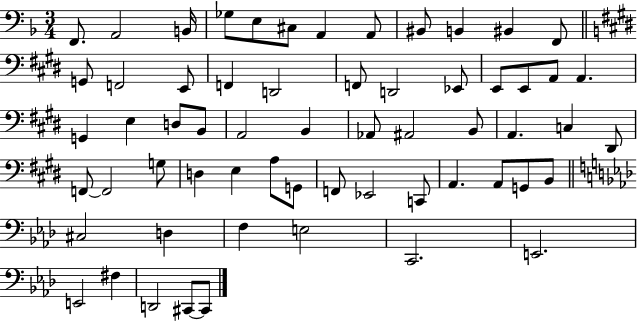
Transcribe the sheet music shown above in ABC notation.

X:1
T:
M:3/4
L:1/8
K:F clef=bass
F,,3/2 A,,4 =B,,/2 | _G, E, ^C, A,,2 A,, | ^B,, =B,,2 ^B,,2 F,, ||
K:E clef=bass
=G,, =F,,4 E,, | =F,,2 =D,,4 | =F,, =D,,4 _E,, | E,, E,, A,, A,,3 |
=G,,2 E,2 =D, B,, | A,,4 B,,2 | _A,, ^A,,4 B,, | A,,3 =C,2 D,, |
=F,,- =F,,4 =G, | =D,2 E,2 A, =G,, | =F,, _E,,4 =C,, | A,,3 A,, =G,, B,, ||
K:Ab clef=bass
^C,4 =D,2 | F,2 =E,4 | C,,6 | =E,,6 |
=E,,4 ^F,2 | =D,,4 ^C,,- ^C,, |]